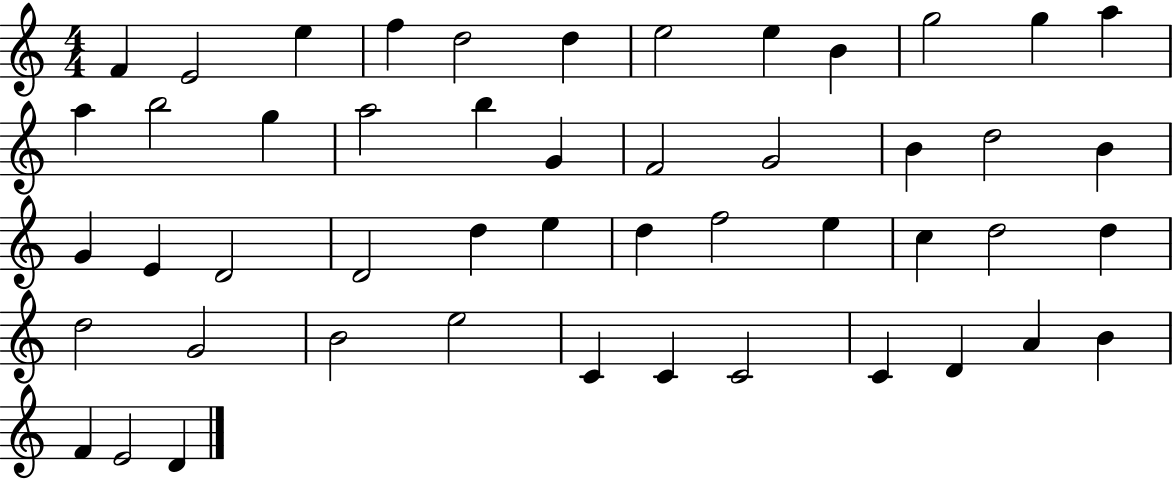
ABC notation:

X:1
T:
M:4/4
L:1/8
K:C
F2 E4 e2 | f2 d4 d2 | e4 e2 B2 | g4 g2 a2 |
a2 b4 g2 | a4 b2 G2 | F4 G4 | B2 d4 B2 |
G2 E2 D4 | D4 d2 e2 | d2 f4 e2 | c2 d4 d2 |
d4 G4 | B4 e4 | C2 C2 C4 | C2 D2 A2 B2 |
F2 E4 D2 |]